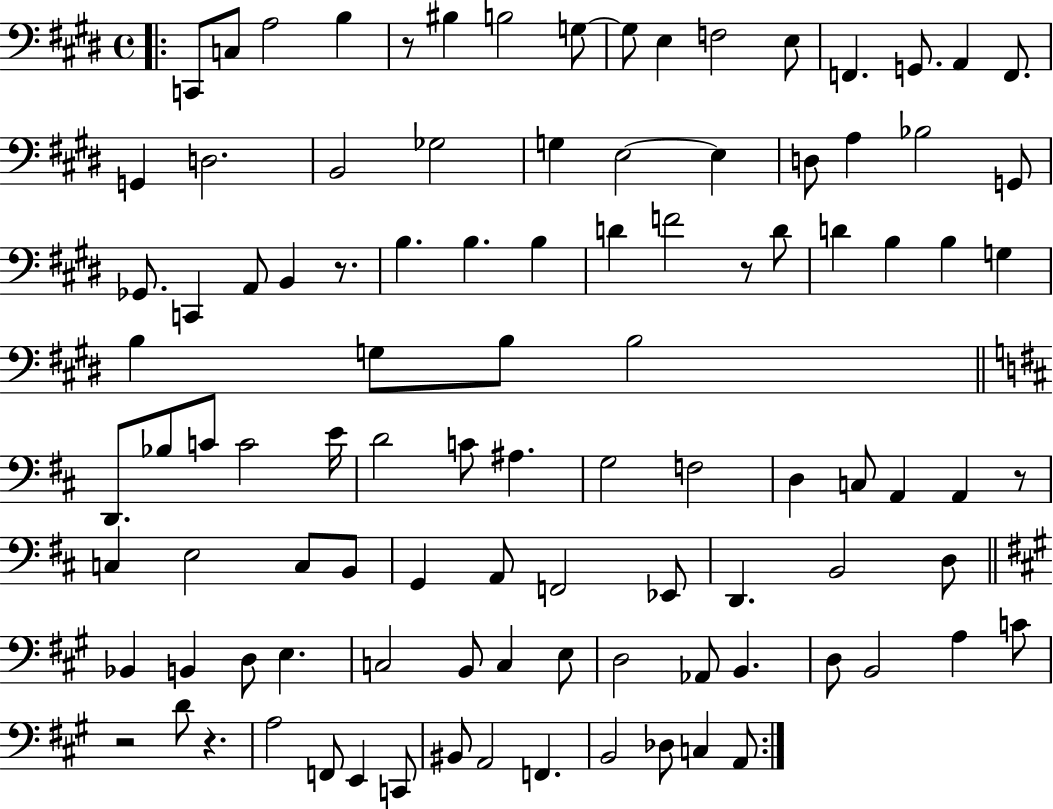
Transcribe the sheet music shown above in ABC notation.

X:1
T:
M:C
L:1/8
K:E clef=bass
|: =C,, =C, A,4 B,2 | z ^B,2 =B,4 =G,- | =G, E,2 =F,4 E, | =F,,3 =G,,3/2 A,,2 =F,,3/2 |
=G,,2 =D,6 | B,,4 _G,4 | =G,2 E,4- E,2 | =D, A,2 _B,4 =G,, |
_G,,3/2 =C,,2 A,, B,,2 z3/2 | B,3 B,3 B,2 | =D2 =F4 z =D | =D2 B,2 B,2 =G,2 |
B,2 =G, B, B,4 ||
K:D clef=bass
D,,3/2 _B, =C =C4 E/2 | D4 =C ^A,3 | G,4 =F,4 | D,2 =C, A,,2 A,,2 z |
=C,2 E,4 =C, B,, | G,,2 A,, =F,,4 _E,, | D,,3 B,,4 D, ||
K:A clef=bass
_B,,2 =B,,2 D, E,3 | =C,4 B,, =C,2 E, | D,4 _A,, B,,3 | D, B,,4 A,2 =C |
z4 D z3 | A,4 =F,, E,,2 =C,, | ^B,, A,,4 =F,,3 | B,,4 _D, =C,2 A,, :|